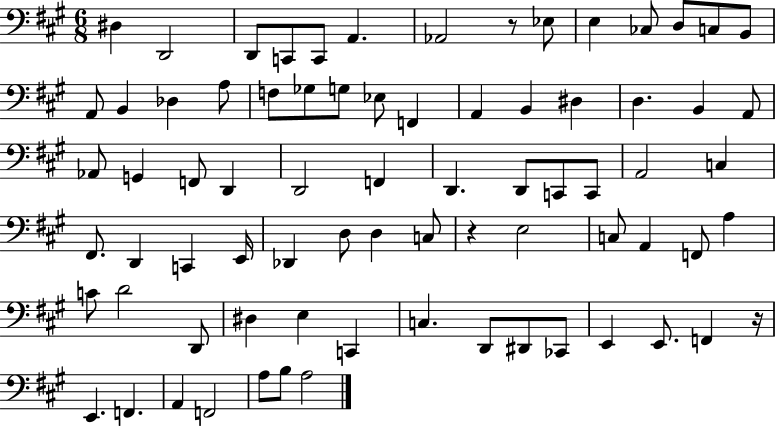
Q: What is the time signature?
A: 6/8